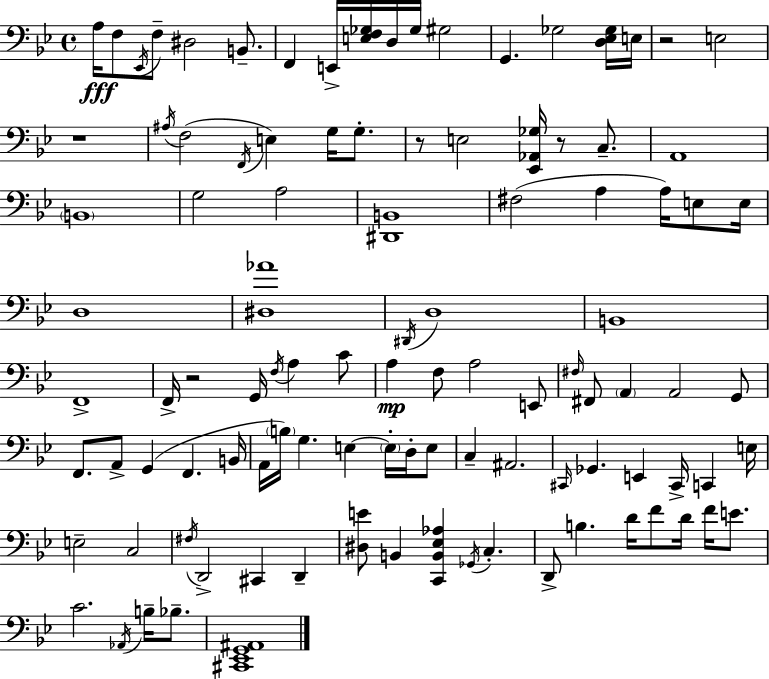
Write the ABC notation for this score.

X:1
T:
M:C
L:1/8
K:Bb clef=bass
!fff!A,/2 F, {/E,,/2} !tenuto!F, ^D,4 !tenuto!=B,,3/2 | F,,2 !accent!=E,,/2 [=E,F,_G,]/2 D,/2 _G,/2 ^G,4 | G,,3 _G,4 [D,E,_G,]/2 =E,/2 | z4 =E,4 |
z8 | {/^A,/2} (F,4 {/F,,/2} =E,2) G,/2 .G,3/2 | z =E,4 [_E,,_A,,_G,]/2 z !tenuto!C,3/2 | A,,8 |
=B,,8 | G,4 A,4 | [^D,,=B,,]8 | (^F,4 A,2 A,/2) =E, =E,/2 |
D,8 | [^D,_A]8 | {/^D,,/2} =D,8 | =B,,8 |
!accent!F,,8 | !accent!F,,/2 z4 G,,/2 {/F,/2} A,2 C | !mp!A,2 F, A,4 =E,, | {^F,/2} ^F,, A,,2 A,,4 G,, |
F,,3/2 !accent!A,, (G,,2 F,,3 =B,,/2 | A,,/2 =B,/2) G,3 =E,2- .=E,/2 .D,/2 =E, | !tenuto!C,2 ^A,,6 | {^C,,/2} _G,,3 =E,,2 !accent!^C,,/2 =C,,2 =E,/2 |
!tenuto!=E,4 C,4 | {/^F,/2} !accent!D,,4 ^C,,2 !tenuto!D,,2 | [^D,=E] =B,,2 [C,,=B,,_E,_A,]2 {/_G,,/2} .C,3 | !accent!D,, =B,3 D/2 F D/2 F/2 =E3/2 |
C6 {/_A,,/2} !tenuto!=B,/2 !tenuto!_B,3/2 | [^C,,E,,G,,^A,,]8 |]